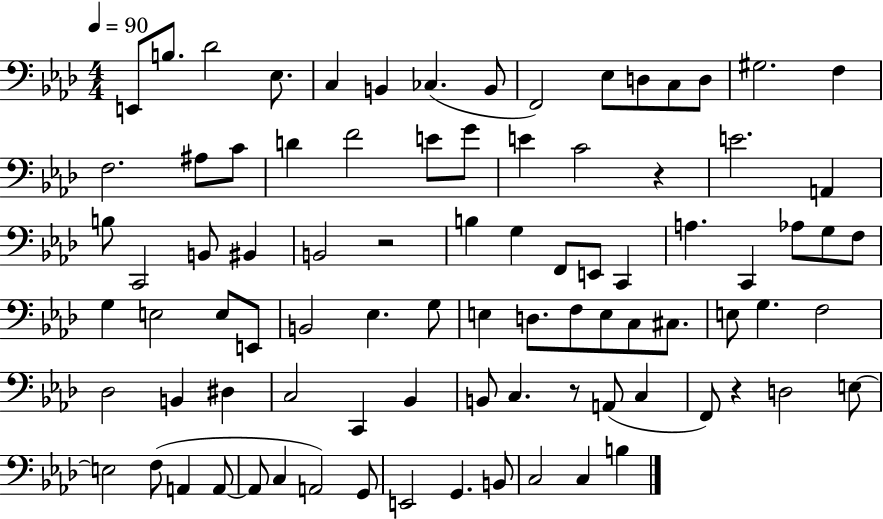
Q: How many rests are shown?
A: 4